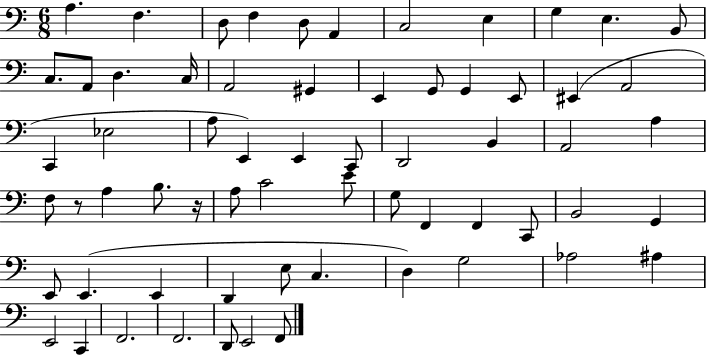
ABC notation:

X:1
T:
M:6/8
L:1/8
K:C clef=bass
A,3 F,3 | D, F,2 D, A,,2 | C,4 E,2 | G,2 E,3 B,, |
C,3/2 A,, D,3 C,/2 | A,,4 ^G,,2 | E,,2 G,, G,,2 E,, | (^E,,2 A,,4 |
C,,2 _E,4 | A, E,,2) E,,2 C,, | D,,4 B,,2 | A,,4 A,2 |
F, z A,2 B,3/2 z/2 | A, C4 E | G, F,,2 F,,2 C,, | B,,4 G,,2 |
E,, (E,,3 E,,2 | D,,2 E, C,3 | D,2) G,4 | _A,4 ^A,2 |
E,,4 C,,2 | F,,6 | F,,6 | D,, E,,4 F,, |]